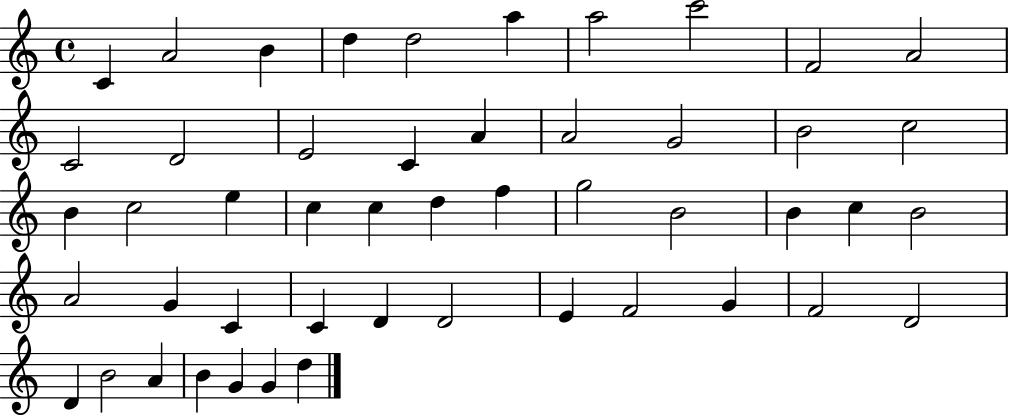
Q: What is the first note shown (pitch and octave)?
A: C4